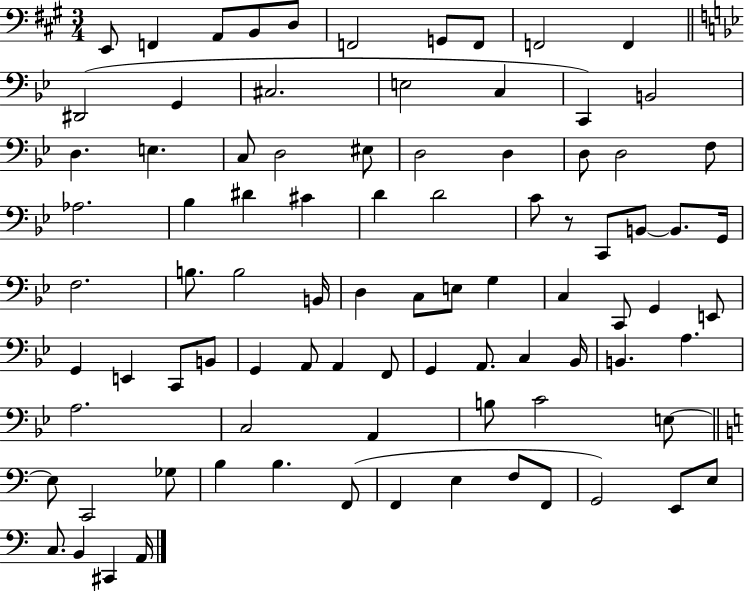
E2/e F2/q A2/e B2/e D3/e F2/h G2/e F2/e F2/h F2/q D#2/h G2/q C#3/h. E3/h C3/q C2/q B2/h D3/q. E3/q. C3/e D3/h E#3/e D3/h D3/q D3/e D3/h F3/e Ab3/h. Bb3/q D#4/q C#4/q D4/q D4/h C4/e R/e C2/e B2/e B2/e. G2/s F3/h. B3/e. B3/h B2/s D3/q C3/e E3/e G3/q C3/q C2/e G2/q E2/e G2/q E2/q C2/e B2/e G2/q A2/e A2/q F2/e G2/q A2/e. C3/q Bb2/s B2/q. A3/q. A3/h. C3/h A2/q B3/e C4/h E3/e E3/e C2/h Gb3/e B3/q B3/q. F2/e F2/q E3/q F3/e F2/e G2/h E2/e E3/e C3/e. B2/q C#2/q A2/s